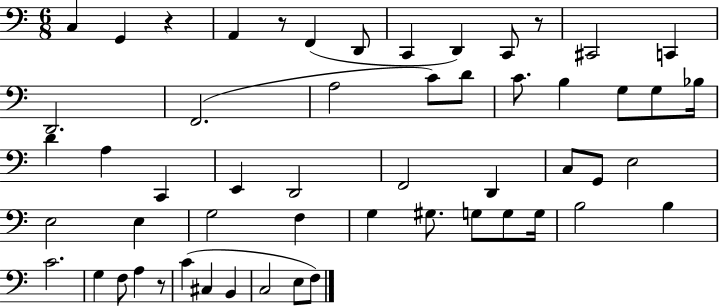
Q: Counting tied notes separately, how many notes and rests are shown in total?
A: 55